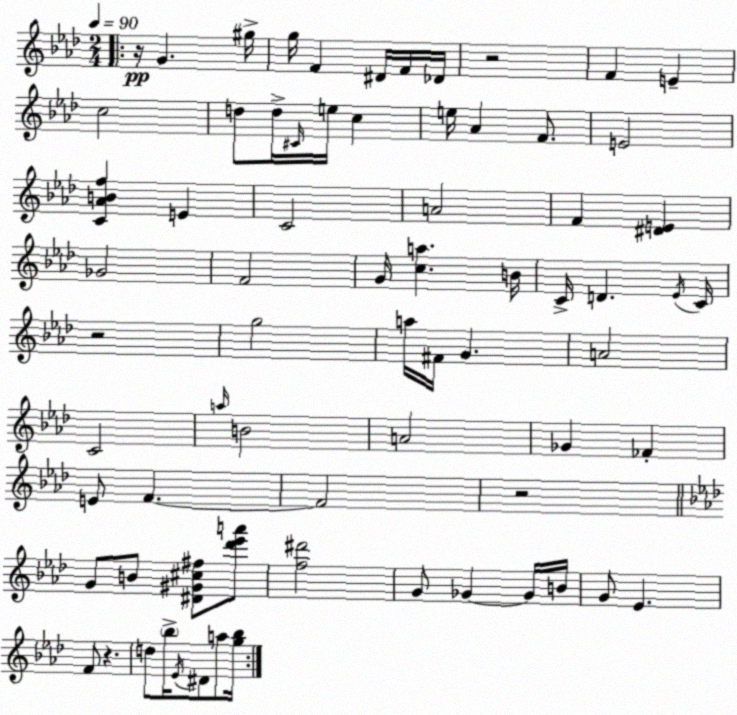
X:1
T:
M:2/4
L:1/8
Q:1/4=90
K:Fm
|: !pp!z/2 G3 !accent!^g/2 | g/2 F2 ^D/2 F/2 _D/2 | z4 | F2 !tenuto!=E2 |
c4 | =d !accent!=d/2 {^C/2} =e/2 =c2 | =e/2 A2 F3/2 | =E4 |
[CA=Bf]2 =E2 | C4 | =A4 | F2 [^D=E]2 |
_G4 | F4 | G/2 [c=a]3 =B/2 | !accent!C/2 =D3 {/E/2} C/2 |
z4 | g4 | =a/2 ^F/2 G3 | =A4 |
C4 | {=a/2} =B4 | =A4 | _G2 ._F2 |
=E F3- | F4 | z4 ||
K:Fm
G =B [^D^G^c^f] [_d'e'=a'] | [f^d']4 | G _G2- _G/2 =B/2 | G E3 |
F z3 | =d !accent!b/2 {/E/2} ^D =a [gb]/2 :|